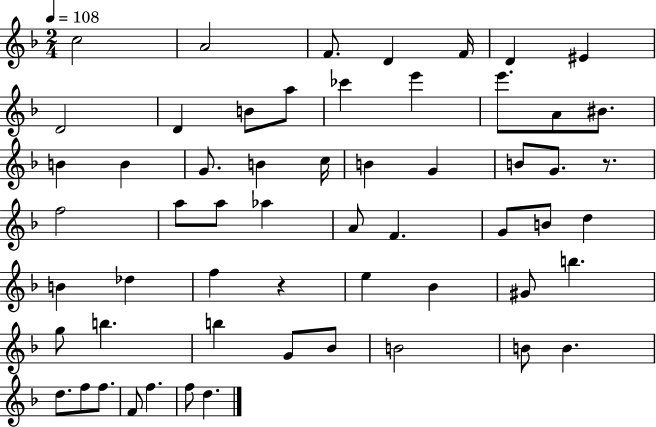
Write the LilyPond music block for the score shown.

{
  \clef treble
  \numericTimeSignature
  \time 2/4
  \key f \major
  \tempo 4 = 108
  c''2 | a'2 | f'8. d'4 f'16 | d'4 eis'4 | \break d'2 | d'4 b'8 a''8 | ces'''4 e'''4 | e'''8. a'8 bis'8. | \break b'4 b'4 | g'8. b'4 c''16 | b'4 g'4 | b'8 g'8. r8. | \break f''2 | a''8 a''8 aes''4 | a'8 f'4. | g'8 b'8 d''4 | \break b'4 des''4 | f''4 r4 | e''4 bes'4 | gis'8 b''4. | \break g''8 b''4. | b''4 g'8 bes'8 | b'2 | b'8 b'4. | \break d''8. f''8 f''8. | f'8 f''4. | f''8 d''4. | \bar "|."
}